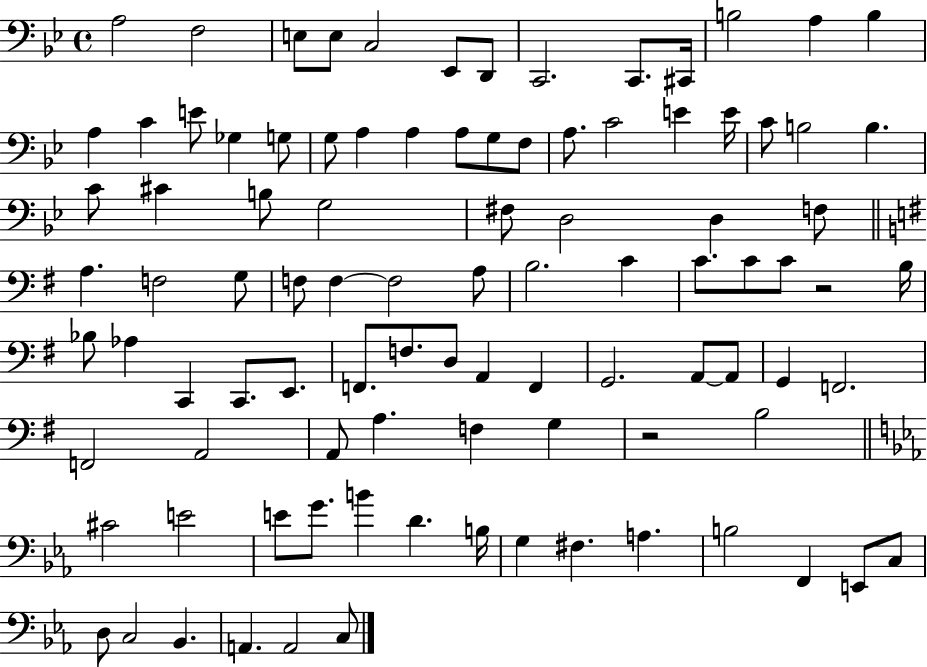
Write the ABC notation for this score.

X:1
T:
M:C
L:1/8
K:Bb clef=bass
A,4 F,4 | =E, =E, C,4 _E,, D,, | C,,6 C,,3/2 ^C,,/2 | =B,4 A,2 =B,2 |
A,2 C2 =E _G,2 =G, | G, A,2 A,2 A, G, F, | A,3/2 C4 =E2 =E/2 | C =B,4 =B,3 |
C ^C2 =B, G,4 | ^F, D,4 D,2 =F, ||
K:G clef=bass
A,3 =F,4 G, | =F, =F,2- =F,4 A, | B,6 C2 | C3/2 C C z4 B,/2 |
_B, _A,2 C,,2 C,,3/2 E,,3/2 | =F,,3/2 =F,3/2 D, A,,2 =F,,2 | G,,6 A,,- A,, | G,,2 =F,,6 |
=F,,4 A,,4 | A,, A,3 =F,2 G,2 | z4 B,4 ||
K:Eb clef=bass
^C4 =E4 | =E G3/2 =B2 D3 =B,/2 | G,2 ^F,3 =A,3 | =B,4 F,,2 =E,, C, |
D, C,4 B,,3 | =A,,3 =A,,4 C, |]